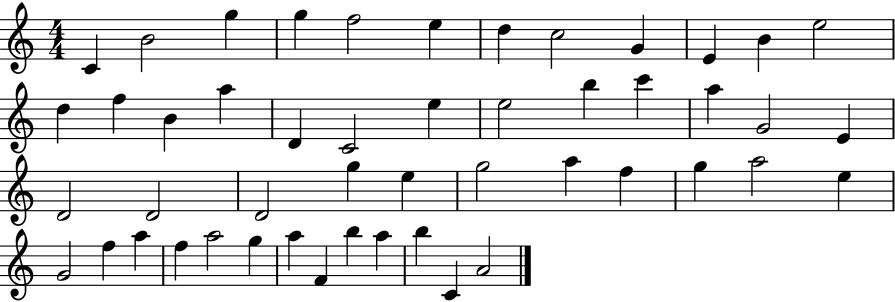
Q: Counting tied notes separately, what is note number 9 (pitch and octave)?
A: G4